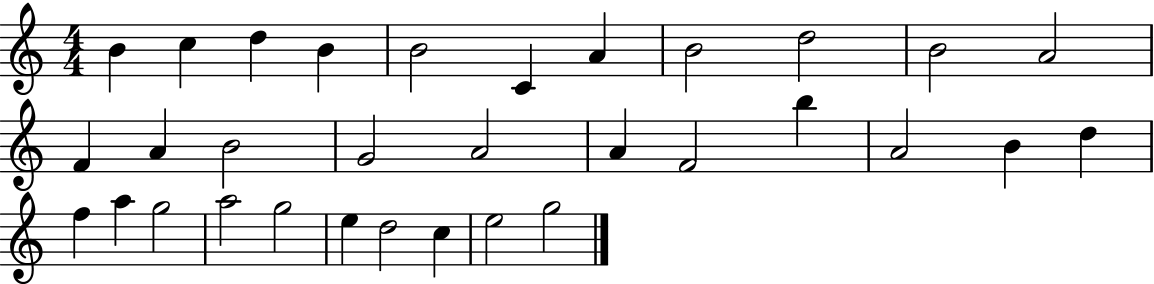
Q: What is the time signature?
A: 4/4